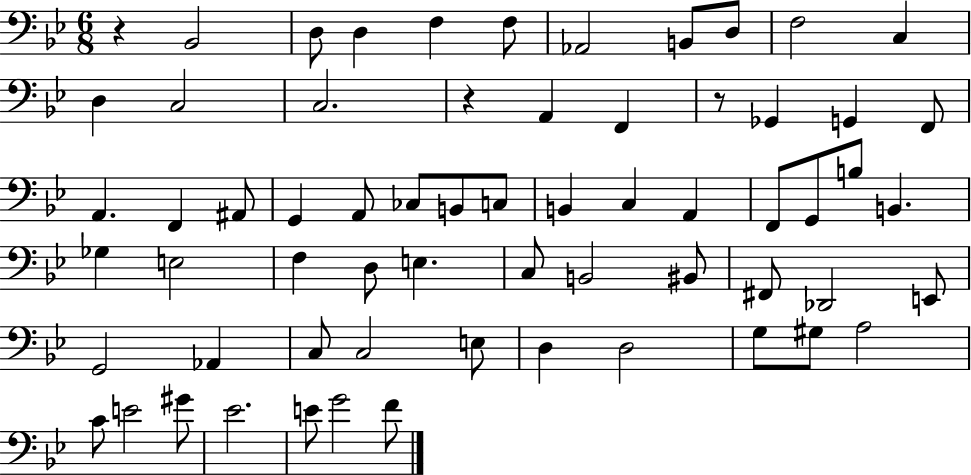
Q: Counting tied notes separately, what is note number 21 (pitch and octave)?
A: A#2